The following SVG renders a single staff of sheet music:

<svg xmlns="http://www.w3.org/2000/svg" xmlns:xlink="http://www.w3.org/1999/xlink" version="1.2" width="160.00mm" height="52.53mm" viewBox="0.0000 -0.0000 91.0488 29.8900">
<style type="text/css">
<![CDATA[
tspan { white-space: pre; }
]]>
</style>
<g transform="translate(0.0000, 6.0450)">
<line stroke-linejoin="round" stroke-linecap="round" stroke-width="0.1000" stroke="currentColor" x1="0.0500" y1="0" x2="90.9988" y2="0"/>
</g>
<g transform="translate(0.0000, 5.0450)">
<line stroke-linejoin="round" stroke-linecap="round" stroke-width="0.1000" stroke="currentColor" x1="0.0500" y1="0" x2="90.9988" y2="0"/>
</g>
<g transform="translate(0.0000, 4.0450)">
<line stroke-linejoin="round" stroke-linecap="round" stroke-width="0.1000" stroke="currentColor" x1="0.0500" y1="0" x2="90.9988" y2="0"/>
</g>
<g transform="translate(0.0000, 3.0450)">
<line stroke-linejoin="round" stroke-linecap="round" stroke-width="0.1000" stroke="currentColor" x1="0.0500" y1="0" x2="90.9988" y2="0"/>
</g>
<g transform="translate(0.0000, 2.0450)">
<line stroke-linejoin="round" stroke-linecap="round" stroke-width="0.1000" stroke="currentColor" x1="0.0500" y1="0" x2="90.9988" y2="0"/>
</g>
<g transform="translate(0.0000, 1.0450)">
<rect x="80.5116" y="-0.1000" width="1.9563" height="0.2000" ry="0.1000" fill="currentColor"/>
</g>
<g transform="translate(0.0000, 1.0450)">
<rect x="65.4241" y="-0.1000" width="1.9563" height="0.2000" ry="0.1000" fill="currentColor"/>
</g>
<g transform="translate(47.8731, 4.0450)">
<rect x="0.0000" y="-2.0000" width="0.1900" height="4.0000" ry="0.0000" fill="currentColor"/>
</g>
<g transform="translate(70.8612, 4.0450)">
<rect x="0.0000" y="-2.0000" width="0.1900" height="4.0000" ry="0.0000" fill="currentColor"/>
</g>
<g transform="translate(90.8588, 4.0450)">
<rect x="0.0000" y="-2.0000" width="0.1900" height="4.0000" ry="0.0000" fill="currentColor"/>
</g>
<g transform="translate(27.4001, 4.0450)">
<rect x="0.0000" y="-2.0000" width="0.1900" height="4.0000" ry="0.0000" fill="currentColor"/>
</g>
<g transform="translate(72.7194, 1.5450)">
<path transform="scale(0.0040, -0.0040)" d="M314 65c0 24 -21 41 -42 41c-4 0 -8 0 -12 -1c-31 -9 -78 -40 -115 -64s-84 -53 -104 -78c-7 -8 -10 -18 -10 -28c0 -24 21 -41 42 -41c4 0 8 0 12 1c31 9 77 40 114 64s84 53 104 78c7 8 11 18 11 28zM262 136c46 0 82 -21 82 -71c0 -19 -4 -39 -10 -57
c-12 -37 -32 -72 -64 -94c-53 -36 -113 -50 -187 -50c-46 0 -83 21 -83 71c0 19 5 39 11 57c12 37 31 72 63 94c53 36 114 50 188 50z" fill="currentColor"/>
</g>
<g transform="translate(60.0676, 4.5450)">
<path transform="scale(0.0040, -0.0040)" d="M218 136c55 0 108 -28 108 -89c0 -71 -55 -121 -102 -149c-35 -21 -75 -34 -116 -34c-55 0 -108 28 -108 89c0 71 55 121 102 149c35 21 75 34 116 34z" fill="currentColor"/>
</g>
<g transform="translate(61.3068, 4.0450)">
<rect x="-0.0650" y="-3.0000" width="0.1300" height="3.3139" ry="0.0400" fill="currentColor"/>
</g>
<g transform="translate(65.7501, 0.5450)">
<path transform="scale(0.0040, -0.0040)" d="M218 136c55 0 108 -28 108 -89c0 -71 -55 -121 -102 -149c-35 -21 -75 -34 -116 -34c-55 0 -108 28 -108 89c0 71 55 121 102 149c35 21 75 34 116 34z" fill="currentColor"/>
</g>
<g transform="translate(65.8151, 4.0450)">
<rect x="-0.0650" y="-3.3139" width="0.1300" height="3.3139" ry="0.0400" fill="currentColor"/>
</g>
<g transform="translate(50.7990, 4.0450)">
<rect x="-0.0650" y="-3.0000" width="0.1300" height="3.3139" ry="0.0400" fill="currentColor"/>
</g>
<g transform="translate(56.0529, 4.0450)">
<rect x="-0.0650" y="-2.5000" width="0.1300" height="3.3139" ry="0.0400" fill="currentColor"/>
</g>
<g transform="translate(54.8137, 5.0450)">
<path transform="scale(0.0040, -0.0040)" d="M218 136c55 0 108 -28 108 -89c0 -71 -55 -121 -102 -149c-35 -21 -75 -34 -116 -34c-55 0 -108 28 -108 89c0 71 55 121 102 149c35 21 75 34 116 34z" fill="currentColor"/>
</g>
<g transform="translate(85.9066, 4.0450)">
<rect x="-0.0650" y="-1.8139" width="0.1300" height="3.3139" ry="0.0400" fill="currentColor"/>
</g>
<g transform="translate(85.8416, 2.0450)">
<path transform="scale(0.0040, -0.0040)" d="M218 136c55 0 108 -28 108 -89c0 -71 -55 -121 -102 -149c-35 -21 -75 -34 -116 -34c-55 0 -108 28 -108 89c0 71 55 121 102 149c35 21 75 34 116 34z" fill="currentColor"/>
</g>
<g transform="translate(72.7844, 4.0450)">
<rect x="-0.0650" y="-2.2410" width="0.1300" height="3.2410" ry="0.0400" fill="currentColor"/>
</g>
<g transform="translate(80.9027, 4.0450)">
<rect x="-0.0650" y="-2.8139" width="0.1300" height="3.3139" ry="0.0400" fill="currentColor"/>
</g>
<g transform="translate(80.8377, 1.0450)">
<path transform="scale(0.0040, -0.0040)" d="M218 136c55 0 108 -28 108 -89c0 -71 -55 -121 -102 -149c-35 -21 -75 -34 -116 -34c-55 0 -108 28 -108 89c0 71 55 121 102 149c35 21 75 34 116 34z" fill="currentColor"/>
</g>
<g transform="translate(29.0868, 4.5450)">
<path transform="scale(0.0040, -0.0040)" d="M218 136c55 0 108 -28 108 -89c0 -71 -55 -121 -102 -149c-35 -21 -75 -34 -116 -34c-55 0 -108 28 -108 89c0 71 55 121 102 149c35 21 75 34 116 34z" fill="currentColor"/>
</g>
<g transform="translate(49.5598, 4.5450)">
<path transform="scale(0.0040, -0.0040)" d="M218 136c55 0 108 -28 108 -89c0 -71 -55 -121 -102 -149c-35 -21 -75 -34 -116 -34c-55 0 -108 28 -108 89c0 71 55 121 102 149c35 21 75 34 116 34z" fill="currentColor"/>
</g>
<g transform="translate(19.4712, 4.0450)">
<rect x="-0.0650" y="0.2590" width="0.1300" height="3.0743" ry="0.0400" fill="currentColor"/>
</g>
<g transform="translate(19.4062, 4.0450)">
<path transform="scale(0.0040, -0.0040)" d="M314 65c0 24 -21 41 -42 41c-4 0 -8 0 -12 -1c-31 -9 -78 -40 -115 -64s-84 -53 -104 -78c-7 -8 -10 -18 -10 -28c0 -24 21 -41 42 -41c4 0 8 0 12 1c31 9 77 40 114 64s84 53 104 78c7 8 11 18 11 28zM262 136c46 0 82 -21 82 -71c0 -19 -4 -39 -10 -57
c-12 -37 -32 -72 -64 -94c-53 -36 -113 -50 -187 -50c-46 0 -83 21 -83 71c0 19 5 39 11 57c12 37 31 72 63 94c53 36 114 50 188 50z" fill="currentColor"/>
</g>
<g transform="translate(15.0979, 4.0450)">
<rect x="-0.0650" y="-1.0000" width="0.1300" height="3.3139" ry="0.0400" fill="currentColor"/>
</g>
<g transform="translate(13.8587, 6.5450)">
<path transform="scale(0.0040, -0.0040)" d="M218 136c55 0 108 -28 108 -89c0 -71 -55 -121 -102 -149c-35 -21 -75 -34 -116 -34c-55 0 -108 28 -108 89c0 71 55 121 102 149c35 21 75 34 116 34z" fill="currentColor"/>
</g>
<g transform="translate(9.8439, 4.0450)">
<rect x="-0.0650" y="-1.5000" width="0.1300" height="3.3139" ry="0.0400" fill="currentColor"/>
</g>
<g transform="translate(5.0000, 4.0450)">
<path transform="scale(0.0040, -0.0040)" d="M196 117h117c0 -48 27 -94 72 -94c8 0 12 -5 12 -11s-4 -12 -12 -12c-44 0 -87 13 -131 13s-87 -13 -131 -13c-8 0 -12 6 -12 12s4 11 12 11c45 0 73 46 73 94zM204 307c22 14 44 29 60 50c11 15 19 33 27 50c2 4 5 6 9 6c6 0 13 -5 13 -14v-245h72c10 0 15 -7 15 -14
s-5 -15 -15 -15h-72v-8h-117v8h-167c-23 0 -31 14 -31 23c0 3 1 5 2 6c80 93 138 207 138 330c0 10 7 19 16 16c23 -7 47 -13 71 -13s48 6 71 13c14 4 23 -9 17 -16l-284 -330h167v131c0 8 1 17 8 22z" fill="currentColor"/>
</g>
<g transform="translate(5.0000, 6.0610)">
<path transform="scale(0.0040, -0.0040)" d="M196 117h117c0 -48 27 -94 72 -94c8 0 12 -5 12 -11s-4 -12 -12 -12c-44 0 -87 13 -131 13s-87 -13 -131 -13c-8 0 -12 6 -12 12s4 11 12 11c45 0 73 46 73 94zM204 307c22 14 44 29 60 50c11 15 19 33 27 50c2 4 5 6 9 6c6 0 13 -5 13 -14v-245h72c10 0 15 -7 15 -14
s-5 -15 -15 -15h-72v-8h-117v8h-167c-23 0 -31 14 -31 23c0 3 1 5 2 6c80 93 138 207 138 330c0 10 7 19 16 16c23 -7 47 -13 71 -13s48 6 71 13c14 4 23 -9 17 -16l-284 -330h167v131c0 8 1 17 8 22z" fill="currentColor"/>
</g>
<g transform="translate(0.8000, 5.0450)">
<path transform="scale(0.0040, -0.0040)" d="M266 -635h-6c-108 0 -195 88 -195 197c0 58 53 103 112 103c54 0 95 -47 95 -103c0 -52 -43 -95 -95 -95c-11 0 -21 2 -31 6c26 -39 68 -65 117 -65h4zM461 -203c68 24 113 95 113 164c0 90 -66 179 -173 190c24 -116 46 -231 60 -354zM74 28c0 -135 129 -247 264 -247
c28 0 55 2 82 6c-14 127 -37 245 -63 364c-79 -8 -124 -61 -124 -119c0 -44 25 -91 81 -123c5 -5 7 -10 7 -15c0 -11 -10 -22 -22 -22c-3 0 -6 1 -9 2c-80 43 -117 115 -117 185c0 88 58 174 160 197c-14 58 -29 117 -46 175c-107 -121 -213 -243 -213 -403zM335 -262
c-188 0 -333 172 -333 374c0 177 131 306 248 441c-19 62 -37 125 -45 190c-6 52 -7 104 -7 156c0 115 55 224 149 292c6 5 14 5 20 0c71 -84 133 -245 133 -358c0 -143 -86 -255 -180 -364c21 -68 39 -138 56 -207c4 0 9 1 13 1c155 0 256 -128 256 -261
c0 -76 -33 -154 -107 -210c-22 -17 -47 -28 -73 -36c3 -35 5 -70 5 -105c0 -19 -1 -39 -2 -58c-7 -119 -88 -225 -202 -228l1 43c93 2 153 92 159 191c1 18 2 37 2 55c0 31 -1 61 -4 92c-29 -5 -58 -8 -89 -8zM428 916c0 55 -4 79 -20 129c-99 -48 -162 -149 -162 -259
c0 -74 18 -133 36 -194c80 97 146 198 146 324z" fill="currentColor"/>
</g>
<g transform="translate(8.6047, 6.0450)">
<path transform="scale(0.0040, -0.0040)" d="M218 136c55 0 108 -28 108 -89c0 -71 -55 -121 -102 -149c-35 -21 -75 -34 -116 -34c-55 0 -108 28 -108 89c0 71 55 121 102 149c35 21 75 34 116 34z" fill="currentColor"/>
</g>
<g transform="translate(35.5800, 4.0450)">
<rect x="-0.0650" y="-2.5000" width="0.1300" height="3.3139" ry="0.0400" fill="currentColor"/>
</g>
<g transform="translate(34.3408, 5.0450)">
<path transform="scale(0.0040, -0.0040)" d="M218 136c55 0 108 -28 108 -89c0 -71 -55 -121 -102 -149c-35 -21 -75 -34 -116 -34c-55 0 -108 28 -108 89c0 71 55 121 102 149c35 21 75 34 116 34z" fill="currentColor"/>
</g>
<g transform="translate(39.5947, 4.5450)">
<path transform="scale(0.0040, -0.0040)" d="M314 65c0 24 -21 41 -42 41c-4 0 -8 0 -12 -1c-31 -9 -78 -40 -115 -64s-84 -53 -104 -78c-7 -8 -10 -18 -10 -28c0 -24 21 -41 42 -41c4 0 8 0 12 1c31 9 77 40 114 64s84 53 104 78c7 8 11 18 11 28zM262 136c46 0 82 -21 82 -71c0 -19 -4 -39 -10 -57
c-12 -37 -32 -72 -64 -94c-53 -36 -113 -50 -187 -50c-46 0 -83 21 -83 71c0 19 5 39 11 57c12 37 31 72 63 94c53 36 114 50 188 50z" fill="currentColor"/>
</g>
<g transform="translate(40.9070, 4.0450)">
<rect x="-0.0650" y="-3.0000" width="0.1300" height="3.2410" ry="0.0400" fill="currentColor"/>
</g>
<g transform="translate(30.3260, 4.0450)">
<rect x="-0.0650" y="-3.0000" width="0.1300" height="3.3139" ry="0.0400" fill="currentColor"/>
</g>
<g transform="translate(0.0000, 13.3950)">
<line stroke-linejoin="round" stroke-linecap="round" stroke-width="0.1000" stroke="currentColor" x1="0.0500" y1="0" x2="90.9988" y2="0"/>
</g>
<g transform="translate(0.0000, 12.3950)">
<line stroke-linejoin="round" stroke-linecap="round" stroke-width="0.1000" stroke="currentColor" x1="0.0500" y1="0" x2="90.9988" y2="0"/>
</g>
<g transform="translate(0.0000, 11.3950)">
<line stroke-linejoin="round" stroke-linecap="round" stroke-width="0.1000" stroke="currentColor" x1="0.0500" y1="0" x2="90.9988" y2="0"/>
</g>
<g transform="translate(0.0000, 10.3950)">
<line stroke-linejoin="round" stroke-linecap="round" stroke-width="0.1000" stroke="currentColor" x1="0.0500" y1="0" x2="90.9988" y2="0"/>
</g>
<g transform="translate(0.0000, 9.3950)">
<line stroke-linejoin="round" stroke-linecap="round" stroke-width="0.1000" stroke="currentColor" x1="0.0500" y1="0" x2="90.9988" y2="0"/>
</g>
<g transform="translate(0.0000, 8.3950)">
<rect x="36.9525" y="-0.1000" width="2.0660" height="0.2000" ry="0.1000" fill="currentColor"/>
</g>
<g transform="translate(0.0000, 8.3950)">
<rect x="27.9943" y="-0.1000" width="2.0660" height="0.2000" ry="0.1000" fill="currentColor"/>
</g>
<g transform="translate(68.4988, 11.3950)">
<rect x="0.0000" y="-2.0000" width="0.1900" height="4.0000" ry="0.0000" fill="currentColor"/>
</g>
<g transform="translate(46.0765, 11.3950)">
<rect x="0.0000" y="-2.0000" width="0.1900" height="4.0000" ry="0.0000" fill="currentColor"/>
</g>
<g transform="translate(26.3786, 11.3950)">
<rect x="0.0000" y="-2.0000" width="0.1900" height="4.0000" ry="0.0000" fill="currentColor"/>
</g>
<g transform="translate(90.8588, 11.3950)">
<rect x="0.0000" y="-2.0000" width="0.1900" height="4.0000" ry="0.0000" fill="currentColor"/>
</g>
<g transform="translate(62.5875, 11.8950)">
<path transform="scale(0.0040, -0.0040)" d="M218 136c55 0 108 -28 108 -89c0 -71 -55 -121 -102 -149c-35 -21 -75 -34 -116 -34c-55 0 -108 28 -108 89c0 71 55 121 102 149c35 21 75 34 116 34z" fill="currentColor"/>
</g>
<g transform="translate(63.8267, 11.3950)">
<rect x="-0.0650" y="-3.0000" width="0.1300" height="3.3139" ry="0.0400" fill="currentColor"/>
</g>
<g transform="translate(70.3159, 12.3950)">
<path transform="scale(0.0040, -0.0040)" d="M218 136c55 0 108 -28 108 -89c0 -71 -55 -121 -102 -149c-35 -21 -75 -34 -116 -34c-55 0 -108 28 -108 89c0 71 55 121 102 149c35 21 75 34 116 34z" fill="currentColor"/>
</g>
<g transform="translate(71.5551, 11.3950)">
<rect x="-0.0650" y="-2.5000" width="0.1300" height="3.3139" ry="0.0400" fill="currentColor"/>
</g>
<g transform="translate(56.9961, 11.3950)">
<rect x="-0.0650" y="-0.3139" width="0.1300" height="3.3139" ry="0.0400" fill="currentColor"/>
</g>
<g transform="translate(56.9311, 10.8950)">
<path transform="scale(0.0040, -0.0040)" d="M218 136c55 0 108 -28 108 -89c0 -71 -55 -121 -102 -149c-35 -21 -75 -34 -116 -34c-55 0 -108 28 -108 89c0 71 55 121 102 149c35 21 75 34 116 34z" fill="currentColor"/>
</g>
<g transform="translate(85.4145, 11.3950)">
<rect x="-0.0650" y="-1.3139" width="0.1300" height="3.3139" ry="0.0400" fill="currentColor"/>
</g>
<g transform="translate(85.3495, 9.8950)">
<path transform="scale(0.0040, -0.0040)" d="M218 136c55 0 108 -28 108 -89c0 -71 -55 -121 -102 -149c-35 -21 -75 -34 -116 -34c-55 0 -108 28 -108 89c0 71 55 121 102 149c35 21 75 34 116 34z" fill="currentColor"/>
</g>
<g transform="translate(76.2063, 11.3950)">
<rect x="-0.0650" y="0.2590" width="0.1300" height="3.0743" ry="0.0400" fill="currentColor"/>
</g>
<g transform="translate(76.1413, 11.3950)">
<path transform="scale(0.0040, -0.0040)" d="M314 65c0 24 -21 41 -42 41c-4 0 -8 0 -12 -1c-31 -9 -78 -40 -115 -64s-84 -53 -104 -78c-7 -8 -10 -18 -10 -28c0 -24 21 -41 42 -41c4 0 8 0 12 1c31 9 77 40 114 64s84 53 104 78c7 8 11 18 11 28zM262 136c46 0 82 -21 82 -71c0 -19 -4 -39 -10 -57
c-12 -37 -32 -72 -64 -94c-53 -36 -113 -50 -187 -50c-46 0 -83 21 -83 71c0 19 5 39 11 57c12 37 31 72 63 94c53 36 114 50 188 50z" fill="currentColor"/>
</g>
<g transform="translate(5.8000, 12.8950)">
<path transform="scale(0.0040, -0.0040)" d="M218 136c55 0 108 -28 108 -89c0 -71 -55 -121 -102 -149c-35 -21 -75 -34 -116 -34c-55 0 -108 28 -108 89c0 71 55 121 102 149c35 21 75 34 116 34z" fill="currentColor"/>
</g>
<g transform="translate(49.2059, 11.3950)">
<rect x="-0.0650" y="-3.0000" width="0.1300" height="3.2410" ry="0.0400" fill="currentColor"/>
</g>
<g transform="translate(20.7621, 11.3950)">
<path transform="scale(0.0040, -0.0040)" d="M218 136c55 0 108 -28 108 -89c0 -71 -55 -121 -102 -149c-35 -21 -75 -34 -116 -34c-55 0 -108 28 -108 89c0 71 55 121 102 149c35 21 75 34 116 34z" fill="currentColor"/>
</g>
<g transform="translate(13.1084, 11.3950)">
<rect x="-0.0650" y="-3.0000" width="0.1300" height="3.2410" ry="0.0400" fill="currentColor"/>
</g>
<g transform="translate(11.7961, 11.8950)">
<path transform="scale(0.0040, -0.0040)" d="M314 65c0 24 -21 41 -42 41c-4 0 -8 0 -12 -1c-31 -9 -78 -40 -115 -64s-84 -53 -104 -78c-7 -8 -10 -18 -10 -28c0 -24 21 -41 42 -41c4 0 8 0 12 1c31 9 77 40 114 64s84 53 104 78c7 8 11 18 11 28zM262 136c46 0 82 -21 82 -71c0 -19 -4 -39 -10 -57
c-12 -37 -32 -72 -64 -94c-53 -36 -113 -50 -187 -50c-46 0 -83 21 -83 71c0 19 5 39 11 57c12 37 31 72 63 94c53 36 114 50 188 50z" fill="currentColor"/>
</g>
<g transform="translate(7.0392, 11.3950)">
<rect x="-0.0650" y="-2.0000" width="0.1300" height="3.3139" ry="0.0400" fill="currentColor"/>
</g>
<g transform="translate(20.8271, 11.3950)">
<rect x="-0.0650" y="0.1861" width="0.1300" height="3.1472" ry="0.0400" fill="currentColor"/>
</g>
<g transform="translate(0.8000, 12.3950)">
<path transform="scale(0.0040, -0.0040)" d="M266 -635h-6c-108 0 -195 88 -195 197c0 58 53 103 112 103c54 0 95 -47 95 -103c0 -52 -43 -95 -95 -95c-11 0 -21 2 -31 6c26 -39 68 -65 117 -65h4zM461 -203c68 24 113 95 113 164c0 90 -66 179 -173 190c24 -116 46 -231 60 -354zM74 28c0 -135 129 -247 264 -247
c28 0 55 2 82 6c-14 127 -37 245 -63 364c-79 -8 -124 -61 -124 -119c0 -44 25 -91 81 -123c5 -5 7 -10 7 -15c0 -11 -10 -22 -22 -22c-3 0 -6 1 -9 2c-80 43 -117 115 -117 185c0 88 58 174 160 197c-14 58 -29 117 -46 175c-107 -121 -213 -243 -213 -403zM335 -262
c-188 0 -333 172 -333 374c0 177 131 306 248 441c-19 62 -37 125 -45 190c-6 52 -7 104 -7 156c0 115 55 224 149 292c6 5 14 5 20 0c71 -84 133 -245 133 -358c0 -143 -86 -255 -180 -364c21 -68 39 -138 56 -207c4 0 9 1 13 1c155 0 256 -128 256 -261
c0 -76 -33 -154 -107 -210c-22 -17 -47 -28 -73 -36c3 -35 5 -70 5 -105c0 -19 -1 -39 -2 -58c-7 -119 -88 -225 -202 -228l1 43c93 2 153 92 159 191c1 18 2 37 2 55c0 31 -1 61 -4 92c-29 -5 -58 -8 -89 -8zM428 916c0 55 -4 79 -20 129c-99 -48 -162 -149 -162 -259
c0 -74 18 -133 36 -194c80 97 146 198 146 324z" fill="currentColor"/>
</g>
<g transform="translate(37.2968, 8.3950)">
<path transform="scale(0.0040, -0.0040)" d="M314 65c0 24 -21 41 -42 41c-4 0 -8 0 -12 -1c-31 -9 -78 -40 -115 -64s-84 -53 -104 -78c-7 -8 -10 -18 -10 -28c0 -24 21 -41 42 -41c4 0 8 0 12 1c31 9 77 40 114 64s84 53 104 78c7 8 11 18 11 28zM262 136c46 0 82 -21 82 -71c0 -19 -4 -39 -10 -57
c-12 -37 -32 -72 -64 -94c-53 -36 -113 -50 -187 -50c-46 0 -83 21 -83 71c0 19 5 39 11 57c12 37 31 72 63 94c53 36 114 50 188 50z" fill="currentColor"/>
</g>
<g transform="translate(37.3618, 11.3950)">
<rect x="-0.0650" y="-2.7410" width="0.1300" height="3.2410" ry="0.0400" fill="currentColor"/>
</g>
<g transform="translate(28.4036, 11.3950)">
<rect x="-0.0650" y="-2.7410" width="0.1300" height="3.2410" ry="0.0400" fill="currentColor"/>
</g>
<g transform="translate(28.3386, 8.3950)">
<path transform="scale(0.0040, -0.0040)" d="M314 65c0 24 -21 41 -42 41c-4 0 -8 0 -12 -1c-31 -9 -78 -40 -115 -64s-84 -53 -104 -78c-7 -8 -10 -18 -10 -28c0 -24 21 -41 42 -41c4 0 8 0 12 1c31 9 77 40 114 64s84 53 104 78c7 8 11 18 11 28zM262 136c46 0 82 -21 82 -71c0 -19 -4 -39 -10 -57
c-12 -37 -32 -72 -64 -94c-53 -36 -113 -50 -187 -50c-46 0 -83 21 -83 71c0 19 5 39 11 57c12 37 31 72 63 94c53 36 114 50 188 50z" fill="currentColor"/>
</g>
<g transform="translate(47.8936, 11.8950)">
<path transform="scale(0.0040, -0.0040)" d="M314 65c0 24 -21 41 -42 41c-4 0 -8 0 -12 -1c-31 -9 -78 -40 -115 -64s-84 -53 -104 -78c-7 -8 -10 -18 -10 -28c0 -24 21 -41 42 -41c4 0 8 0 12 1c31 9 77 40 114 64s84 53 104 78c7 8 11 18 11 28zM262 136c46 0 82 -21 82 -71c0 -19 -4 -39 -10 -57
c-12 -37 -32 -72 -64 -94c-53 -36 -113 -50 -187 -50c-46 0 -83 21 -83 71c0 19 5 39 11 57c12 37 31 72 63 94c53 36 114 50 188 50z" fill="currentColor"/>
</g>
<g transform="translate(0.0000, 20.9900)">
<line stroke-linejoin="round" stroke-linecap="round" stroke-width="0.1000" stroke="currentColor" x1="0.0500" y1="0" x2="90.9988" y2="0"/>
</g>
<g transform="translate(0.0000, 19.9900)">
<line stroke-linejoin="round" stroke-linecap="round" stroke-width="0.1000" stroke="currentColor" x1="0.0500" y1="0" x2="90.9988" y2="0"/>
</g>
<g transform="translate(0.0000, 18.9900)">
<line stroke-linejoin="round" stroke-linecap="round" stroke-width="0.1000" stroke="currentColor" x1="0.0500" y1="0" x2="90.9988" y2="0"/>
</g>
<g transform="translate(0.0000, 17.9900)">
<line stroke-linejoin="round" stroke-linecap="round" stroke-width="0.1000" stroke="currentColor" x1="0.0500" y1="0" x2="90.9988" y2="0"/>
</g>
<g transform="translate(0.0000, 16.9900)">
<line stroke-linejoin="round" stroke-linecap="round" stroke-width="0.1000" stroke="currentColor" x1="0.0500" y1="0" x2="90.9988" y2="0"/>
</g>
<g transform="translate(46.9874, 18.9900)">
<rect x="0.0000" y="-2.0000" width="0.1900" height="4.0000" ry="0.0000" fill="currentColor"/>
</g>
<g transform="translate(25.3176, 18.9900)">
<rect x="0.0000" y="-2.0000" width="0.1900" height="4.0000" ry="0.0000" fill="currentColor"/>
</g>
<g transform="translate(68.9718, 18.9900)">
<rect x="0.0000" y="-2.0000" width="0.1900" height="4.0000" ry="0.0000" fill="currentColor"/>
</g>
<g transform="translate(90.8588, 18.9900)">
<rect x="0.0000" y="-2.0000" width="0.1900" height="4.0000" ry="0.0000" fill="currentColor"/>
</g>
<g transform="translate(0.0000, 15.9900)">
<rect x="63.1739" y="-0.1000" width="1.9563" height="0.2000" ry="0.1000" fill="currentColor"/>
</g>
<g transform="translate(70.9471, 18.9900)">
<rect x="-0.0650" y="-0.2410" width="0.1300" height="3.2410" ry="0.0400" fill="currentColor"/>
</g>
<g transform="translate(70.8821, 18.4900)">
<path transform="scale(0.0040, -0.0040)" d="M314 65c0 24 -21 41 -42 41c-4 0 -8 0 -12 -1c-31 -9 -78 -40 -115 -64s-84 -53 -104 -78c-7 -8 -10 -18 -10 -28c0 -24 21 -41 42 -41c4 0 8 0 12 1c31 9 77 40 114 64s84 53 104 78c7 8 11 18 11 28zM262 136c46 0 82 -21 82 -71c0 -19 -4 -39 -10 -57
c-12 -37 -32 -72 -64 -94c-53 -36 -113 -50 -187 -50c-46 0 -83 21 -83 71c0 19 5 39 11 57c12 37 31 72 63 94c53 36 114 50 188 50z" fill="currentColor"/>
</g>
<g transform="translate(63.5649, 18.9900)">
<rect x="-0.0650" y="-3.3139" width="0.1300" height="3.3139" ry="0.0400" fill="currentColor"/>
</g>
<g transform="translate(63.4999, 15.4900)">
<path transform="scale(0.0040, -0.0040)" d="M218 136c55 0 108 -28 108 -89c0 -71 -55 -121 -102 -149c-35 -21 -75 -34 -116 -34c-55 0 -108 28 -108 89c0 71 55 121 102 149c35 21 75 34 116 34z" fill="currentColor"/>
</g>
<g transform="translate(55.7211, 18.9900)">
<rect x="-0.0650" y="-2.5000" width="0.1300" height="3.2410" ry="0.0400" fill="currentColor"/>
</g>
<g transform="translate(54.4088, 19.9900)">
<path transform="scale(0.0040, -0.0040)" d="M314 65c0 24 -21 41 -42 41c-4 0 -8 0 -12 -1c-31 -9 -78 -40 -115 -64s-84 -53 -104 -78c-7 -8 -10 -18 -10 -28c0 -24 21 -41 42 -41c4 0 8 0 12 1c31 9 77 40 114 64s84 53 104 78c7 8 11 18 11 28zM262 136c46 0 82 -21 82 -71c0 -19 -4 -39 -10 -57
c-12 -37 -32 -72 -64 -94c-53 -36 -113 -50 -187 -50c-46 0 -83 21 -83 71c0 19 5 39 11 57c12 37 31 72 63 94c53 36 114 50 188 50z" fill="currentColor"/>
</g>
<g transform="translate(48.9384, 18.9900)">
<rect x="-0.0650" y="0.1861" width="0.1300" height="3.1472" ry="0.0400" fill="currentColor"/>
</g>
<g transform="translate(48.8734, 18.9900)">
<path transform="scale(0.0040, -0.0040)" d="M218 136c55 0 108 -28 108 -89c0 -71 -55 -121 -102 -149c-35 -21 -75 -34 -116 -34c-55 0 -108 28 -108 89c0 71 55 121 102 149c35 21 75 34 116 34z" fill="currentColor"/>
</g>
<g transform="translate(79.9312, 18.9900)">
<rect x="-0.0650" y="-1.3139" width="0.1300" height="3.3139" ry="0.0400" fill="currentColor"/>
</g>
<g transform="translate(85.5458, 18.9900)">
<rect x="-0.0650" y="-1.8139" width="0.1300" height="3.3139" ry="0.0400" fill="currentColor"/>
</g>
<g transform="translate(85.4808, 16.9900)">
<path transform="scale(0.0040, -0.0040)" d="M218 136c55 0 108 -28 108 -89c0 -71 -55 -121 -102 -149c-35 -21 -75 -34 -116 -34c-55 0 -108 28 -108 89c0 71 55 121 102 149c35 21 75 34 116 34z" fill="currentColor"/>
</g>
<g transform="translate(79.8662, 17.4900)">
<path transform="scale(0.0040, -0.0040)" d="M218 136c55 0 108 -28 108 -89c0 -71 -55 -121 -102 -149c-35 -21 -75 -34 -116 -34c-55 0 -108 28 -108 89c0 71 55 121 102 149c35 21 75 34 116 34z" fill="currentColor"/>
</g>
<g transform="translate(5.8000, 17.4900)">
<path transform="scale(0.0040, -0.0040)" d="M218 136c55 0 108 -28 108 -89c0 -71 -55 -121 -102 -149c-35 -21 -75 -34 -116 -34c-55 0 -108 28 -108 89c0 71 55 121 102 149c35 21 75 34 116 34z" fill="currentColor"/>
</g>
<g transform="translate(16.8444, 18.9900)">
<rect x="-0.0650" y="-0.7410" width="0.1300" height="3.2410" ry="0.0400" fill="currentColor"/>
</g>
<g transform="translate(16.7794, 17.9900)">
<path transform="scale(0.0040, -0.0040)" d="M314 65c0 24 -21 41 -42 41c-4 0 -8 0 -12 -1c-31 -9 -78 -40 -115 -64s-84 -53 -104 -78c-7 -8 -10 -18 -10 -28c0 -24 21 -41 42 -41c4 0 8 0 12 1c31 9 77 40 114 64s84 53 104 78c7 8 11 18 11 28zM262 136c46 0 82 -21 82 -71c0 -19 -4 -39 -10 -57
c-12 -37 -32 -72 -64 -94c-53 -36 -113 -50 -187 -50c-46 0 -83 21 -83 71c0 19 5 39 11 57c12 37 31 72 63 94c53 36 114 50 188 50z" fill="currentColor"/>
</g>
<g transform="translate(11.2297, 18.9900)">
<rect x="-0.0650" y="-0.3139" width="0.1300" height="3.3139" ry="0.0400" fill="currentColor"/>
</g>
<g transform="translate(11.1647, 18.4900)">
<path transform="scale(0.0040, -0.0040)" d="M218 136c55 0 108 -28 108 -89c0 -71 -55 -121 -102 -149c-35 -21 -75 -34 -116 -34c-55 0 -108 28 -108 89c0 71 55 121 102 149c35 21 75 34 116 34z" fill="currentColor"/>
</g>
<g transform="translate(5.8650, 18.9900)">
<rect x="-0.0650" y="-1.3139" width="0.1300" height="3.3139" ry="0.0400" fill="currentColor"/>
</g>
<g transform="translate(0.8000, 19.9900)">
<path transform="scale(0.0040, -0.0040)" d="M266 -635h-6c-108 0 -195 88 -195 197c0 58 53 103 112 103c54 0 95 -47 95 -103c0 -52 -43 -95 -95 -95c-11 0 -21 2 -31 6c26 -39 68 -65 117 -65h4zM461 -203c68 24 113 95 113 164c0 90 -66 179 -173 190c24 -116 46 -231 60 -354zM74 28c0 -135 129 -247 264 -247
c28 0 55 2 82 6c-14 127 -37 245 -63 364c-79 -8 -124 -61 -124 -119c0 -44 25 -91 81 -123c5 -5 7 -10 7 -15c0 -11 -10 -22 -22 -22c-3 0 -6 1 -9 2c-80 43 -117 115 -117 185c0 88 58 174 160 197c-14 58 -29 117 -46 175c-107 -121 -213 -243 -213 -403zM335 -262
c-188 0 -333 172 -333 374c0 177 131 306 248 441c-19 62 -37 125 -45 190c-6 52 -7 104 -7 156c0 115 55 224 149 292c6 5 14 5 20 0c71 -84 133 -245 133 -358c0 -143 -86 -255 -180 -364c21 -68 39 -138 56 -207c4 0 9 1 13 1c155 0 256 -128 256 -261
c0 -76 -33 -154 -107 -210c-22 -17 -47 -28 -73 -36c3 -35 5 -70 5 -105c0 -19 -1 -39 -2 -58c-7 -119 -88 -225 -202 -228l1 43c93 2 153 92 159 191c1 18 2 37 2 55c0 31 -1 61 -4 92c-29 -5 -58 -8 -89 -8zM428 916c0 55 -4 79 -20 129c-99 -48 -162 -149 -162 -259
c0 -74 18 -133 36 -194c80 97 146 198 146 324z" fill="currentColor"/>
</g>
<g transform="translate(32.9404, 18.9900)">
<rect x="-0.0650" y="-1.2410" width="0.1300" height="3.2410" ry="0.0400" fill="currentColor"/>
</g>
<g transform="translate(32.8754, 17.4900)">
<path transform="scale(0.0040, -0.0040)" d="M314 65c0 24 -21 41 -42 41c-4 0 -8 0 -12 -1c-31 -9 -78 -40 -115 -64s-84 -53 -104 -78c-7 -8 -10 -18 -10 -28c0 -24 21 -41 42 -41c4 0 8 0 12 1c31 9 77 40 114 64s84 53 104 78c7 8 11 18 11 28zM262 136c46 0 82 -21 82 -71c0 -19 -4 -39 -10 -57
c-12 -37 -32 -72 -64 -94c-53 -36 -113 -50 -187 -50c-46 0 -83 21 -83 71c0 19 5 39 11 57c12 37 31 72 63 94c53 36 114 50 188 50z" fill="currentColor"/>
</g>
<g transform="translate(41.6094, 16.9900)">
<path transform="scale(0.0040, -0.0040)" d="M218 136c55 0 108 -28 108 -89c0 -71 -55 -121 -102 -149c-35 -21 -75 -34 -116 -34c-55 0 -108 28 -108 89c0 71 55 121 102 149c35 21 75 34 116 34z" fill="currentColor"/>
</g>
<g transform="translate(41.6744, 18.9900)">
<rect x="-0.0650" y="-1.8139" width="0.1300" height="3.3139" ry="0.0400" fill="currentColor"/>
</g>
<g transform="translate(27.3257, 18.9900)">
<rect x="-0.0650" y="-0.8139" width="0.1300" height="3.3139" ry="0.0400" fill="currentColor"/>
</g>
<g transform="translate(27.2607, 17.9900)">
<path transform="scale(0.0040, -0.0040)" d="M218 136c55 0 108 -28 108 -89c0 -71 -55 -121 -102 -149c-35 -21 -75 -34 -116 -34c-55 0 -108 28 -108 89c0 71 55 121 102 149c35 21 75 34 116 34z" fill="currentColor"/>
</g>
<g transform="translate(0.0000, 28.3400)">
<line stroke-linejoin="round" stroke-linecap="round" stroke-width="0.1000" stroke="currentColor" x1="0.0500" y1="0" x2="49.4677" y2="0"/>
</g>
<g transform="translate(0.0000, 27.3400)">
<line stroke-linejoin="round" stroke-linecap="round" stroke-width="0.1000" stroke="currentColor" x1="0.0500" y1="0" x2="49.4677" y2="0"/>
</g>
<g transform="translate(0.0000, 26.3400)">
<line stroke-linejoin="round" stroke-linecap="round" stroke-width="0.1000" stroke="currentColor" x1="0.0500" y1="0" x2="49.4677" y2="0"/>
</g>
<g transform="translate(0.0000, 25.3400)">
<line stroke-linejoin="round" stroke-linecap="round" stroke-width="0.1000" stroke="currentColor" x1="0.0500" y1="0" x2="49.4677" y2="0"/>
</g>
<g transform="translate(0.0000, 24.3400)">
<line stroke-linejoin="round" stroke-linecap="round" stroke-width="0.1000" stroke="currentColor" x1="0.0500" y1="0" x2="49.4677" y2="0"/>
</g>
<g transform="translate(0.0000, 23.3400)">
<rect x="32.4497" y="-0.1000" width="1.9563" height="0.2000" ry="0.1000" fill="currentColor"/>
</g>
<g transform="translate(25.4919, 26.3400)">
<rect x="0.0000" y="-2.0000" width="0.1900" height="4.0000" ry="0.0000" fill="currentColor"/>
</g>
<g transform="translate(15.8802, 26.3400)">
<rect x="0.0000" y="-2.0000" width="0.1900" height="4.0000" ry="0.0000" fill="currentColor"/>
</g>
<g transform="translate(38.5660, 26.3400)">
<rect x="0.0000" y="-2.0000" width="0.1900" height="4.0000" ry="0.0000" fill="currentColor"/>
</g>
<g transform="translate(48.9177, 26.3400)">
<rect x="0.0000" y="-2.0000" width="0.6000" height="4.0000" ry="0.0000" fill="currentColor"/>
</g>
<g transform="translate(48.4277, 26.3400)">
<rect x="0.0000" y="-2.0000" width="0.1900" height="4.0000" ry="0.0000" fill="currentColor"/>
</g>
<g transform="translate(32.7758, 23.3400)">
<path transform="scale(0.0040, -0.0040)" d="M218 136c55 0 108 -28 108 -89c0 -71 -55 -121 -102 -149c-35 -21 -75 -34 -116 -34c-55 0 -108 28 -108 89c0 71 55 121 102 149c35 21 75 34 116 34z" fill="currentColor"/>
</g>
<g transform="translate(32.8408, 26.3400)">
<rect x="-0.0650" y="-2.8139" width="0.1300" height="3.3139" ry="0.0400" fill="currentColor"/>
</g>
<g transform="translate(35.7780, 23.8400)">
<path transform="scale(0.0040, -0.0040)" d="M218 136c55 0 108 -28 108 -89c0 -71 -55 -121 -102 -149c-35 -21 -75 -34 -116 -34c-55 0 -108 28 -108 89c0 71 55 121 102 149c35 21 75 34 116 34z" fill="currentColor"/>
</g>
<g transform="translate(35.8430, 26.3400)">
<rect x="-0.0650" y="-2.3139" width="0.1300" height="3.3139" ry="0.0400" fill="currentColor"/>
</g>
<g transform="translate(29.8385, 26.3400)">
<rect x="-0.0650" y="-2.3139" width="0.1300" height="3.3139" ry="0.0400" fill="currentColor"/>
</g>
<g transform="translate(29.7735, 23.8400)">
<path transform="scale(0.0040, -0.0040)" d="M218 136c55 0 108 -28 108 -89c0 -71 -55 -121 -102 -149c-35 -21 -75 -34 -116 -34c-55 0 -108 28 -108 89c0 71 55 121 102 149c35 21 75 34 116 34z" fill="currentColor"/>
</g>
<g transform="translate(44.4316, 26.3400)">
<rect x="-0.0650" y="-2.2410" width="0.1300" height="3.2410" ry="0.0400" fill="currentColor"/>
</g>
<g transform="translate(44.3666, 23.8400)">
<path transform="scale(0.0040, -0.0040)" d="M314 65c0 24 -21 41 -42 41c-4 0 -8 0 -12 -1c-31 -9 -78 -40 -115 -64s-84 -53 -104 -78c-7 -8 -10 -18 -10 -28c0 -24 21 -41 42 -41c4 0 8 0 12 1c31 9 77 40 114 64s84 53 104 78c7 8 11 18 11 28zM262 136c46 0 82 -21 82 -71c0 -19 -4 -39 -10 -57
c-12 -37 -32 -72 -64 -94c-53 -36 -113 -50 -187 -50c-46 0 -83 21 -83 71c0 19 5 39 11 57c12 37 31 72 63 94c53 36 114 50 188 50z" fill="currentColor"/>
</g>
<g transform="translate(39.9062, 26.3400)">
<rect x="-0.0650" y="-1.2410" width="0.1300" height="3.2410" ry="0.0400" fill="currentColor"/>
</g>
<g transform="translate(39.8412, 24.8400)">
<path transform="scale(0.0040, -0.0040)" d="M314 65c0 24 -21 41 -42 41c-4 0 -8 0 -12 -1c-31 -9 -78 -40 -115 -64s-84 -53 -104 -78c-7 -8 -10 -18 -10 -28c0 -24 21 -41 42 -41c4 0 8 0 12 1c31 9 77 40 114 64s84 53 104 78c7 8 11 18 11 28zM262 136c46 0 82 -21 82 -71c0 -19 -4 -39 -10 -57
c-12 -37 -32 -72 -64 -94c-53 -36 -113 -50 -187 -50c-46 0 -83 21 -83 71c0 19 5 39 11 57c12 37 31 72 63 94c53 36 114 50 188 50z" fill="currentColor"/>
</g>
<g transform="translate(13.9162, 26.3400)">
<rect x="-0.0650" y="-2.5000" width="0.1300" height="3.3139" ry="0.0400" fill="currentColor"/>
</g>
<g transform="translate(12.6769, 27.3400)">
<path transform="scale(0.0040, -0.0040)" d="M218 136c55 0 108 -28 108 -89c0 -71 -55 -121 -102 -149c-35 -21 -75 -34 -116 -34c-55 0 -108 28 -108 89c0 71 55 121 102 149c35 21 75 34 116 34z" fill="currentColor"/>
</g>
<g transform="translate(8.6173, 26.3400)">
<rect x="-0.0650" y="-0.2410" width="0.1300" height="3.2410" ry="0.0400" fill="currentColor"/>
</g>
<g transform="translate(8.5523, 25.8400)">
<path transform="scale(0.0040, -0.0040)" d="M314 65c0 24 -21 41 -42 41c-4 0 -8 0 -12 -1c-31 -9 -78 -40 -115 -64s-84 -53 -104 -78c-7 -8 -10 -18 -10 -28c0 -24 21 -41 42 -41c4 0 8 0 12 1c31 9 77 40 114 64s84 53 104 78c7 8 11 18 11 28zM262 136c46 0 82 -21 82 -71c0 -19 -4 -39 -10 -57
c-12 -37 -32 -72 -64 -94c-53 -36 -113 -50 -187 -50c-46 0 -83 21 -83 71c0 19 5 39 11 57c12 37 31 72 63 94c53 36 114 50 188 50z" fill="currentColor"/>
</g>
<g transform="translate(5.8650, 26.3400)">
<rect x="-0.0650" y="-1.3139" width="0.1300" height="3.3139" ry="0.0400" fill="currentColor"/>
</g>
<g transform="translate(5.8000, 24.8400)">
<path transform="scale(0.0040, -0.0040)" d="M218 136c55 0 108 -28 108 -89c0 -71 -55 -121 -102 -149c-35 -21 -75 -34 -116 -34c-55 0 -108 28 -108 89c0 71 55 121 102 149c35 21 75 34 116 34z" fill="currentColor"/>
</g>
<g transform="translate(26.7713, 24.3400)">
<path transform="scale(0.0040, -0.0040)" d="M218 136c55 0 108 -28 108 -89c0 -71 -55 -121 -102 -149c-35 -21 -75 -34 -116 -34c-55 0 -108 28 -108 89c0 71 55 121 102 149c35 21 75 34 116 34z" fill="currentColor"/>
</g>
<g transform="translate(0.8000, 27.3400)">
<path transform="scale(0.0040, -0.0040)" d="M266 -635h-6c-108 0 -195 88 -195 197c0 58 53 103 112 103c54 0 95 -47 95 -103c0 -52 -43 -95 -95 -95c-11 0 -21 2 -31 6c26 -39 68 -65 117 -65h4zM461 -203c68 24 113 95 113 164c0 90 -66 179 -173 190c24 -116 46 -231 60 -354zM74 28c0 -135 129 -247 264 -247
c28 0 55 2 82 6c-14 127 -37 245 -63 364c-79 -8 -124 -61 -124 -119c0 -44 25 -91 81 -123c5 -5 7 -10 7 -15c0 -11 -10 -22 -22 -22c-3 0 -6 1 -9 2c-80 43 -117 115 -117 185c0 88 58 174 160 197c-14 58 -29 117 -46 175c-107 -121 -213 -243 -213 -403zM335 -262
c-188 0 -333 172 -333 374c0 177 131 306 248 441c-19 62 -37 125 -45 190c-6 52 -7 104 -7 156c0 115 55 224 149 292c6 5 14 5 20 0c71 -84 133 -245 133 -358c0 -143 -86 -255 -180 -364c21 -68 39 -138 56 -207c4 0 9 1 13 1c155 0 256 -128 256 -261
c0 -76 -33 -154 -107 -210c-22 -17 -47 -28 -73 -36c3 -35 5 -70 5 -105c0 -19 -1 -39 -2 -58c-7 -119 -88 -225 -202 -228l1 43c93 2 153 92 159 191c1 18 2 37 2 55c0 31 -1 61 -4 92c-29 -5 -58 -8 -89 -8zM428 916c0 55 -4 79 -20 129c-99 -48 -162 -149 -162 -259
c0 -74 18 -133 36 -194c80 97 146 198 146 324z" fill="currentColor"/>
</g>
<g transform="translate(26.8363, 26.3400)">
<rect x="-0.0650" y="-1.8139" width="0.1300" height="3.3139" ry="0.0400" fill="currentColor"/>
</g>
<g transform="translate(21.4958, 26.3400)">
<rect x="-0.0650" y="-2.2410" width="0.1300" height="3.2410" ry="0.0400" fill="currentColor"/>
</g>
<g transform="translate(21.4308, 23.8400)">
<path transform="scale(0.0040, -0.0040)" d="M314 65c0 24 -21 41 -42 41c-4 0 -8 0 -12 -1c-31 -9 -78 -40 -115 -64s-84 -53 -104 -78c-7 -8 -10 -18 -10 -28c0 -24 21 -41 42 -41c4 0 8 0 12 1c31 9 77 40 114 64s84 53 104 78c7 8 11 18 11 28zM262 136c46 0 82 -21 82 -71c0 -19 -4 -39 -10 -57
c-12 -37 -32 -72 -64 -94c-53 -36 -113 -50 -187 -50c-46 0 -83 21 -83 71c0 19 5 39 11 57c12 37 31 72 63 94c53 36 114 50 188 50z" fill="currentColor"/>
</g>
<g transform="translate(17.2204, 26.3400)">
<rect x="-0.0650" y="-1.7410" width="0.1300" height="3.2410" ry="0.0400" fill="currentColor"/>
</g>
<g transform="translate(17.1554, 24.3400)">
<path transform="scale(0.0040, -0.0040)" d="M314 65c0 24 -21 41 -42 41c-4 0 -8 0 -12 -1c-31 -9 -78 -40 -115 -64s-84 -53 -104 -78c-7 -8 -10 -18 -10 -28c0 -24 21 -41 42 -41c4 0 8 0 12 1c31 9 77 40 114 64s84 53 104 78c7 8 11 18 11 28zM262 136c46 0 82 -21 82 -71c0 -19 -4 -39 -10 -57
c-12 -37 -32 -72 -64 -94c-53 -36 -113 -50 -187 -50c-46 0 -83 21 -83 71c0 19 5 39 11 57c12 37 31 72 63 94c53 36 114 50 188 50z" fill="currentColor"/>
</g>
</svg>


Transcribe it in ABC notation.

X:1
T:
M:4/4
L:1/8
K:C
E2 D2 B4 | A2 G2 A4 | A2 G2 A2 b2 | g4 a2 f2 |
F2 A4 B2 | a4 a4 | A4 c2 A2 | G2 B4 e2 |
e2 c2 d4 | d2 e4 f2 | B2 G4 b2 | c4 e2 f2 |
e2 c4 G2 | f4 g4 | f2 g2 a2 g2 | e4 g4 |]